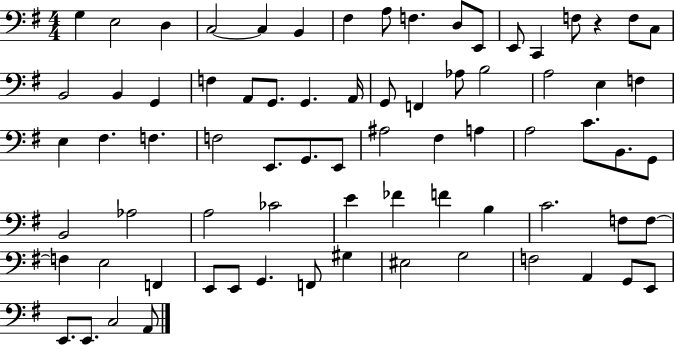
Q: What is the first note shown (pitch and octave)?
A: G3